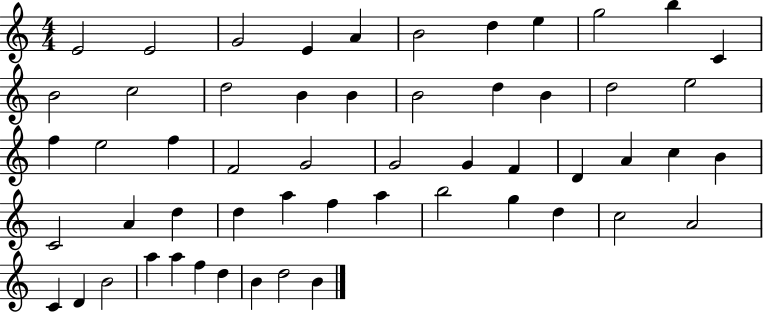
{
  \clef treble
  \numericTimeSignature
  \time 4/4
  \key c \major
  e'2 e'2 | g'2 e'4 a'4 | b'2 d''4 e''4 | g''2 b''4 c'4 | \break b'2 c''2 | d''2 b'4 b'4 | b'2 d''4 b'4 | d''2 e''2 | \break f''4 e''2 f''4 | f'2 g'2 | g'2 g'4 f'4 | d'4 a'4 c''4 b'4 | \break c'2 a'4 d''4 | d''4 a''4 f''4 a''4 | b''2 g''4 d''4 | c''2 a'2 | \break c'4 d'4 b'2 | a''4 a''4 f''4 d''4 | b'4 d''2 b'4 | \bar "|."
}